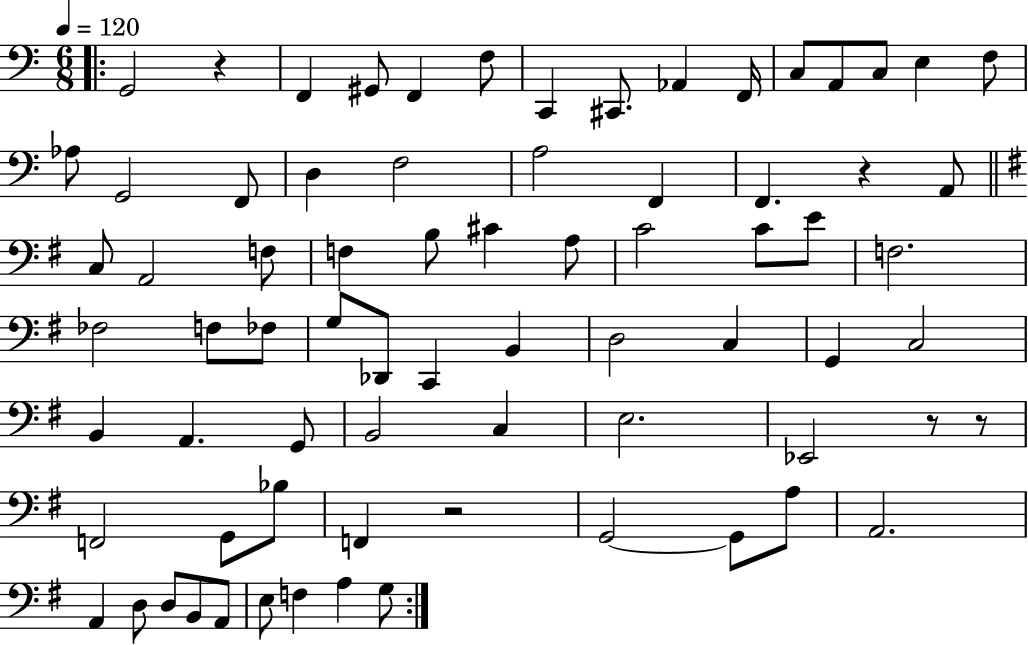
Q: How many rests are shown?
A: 5